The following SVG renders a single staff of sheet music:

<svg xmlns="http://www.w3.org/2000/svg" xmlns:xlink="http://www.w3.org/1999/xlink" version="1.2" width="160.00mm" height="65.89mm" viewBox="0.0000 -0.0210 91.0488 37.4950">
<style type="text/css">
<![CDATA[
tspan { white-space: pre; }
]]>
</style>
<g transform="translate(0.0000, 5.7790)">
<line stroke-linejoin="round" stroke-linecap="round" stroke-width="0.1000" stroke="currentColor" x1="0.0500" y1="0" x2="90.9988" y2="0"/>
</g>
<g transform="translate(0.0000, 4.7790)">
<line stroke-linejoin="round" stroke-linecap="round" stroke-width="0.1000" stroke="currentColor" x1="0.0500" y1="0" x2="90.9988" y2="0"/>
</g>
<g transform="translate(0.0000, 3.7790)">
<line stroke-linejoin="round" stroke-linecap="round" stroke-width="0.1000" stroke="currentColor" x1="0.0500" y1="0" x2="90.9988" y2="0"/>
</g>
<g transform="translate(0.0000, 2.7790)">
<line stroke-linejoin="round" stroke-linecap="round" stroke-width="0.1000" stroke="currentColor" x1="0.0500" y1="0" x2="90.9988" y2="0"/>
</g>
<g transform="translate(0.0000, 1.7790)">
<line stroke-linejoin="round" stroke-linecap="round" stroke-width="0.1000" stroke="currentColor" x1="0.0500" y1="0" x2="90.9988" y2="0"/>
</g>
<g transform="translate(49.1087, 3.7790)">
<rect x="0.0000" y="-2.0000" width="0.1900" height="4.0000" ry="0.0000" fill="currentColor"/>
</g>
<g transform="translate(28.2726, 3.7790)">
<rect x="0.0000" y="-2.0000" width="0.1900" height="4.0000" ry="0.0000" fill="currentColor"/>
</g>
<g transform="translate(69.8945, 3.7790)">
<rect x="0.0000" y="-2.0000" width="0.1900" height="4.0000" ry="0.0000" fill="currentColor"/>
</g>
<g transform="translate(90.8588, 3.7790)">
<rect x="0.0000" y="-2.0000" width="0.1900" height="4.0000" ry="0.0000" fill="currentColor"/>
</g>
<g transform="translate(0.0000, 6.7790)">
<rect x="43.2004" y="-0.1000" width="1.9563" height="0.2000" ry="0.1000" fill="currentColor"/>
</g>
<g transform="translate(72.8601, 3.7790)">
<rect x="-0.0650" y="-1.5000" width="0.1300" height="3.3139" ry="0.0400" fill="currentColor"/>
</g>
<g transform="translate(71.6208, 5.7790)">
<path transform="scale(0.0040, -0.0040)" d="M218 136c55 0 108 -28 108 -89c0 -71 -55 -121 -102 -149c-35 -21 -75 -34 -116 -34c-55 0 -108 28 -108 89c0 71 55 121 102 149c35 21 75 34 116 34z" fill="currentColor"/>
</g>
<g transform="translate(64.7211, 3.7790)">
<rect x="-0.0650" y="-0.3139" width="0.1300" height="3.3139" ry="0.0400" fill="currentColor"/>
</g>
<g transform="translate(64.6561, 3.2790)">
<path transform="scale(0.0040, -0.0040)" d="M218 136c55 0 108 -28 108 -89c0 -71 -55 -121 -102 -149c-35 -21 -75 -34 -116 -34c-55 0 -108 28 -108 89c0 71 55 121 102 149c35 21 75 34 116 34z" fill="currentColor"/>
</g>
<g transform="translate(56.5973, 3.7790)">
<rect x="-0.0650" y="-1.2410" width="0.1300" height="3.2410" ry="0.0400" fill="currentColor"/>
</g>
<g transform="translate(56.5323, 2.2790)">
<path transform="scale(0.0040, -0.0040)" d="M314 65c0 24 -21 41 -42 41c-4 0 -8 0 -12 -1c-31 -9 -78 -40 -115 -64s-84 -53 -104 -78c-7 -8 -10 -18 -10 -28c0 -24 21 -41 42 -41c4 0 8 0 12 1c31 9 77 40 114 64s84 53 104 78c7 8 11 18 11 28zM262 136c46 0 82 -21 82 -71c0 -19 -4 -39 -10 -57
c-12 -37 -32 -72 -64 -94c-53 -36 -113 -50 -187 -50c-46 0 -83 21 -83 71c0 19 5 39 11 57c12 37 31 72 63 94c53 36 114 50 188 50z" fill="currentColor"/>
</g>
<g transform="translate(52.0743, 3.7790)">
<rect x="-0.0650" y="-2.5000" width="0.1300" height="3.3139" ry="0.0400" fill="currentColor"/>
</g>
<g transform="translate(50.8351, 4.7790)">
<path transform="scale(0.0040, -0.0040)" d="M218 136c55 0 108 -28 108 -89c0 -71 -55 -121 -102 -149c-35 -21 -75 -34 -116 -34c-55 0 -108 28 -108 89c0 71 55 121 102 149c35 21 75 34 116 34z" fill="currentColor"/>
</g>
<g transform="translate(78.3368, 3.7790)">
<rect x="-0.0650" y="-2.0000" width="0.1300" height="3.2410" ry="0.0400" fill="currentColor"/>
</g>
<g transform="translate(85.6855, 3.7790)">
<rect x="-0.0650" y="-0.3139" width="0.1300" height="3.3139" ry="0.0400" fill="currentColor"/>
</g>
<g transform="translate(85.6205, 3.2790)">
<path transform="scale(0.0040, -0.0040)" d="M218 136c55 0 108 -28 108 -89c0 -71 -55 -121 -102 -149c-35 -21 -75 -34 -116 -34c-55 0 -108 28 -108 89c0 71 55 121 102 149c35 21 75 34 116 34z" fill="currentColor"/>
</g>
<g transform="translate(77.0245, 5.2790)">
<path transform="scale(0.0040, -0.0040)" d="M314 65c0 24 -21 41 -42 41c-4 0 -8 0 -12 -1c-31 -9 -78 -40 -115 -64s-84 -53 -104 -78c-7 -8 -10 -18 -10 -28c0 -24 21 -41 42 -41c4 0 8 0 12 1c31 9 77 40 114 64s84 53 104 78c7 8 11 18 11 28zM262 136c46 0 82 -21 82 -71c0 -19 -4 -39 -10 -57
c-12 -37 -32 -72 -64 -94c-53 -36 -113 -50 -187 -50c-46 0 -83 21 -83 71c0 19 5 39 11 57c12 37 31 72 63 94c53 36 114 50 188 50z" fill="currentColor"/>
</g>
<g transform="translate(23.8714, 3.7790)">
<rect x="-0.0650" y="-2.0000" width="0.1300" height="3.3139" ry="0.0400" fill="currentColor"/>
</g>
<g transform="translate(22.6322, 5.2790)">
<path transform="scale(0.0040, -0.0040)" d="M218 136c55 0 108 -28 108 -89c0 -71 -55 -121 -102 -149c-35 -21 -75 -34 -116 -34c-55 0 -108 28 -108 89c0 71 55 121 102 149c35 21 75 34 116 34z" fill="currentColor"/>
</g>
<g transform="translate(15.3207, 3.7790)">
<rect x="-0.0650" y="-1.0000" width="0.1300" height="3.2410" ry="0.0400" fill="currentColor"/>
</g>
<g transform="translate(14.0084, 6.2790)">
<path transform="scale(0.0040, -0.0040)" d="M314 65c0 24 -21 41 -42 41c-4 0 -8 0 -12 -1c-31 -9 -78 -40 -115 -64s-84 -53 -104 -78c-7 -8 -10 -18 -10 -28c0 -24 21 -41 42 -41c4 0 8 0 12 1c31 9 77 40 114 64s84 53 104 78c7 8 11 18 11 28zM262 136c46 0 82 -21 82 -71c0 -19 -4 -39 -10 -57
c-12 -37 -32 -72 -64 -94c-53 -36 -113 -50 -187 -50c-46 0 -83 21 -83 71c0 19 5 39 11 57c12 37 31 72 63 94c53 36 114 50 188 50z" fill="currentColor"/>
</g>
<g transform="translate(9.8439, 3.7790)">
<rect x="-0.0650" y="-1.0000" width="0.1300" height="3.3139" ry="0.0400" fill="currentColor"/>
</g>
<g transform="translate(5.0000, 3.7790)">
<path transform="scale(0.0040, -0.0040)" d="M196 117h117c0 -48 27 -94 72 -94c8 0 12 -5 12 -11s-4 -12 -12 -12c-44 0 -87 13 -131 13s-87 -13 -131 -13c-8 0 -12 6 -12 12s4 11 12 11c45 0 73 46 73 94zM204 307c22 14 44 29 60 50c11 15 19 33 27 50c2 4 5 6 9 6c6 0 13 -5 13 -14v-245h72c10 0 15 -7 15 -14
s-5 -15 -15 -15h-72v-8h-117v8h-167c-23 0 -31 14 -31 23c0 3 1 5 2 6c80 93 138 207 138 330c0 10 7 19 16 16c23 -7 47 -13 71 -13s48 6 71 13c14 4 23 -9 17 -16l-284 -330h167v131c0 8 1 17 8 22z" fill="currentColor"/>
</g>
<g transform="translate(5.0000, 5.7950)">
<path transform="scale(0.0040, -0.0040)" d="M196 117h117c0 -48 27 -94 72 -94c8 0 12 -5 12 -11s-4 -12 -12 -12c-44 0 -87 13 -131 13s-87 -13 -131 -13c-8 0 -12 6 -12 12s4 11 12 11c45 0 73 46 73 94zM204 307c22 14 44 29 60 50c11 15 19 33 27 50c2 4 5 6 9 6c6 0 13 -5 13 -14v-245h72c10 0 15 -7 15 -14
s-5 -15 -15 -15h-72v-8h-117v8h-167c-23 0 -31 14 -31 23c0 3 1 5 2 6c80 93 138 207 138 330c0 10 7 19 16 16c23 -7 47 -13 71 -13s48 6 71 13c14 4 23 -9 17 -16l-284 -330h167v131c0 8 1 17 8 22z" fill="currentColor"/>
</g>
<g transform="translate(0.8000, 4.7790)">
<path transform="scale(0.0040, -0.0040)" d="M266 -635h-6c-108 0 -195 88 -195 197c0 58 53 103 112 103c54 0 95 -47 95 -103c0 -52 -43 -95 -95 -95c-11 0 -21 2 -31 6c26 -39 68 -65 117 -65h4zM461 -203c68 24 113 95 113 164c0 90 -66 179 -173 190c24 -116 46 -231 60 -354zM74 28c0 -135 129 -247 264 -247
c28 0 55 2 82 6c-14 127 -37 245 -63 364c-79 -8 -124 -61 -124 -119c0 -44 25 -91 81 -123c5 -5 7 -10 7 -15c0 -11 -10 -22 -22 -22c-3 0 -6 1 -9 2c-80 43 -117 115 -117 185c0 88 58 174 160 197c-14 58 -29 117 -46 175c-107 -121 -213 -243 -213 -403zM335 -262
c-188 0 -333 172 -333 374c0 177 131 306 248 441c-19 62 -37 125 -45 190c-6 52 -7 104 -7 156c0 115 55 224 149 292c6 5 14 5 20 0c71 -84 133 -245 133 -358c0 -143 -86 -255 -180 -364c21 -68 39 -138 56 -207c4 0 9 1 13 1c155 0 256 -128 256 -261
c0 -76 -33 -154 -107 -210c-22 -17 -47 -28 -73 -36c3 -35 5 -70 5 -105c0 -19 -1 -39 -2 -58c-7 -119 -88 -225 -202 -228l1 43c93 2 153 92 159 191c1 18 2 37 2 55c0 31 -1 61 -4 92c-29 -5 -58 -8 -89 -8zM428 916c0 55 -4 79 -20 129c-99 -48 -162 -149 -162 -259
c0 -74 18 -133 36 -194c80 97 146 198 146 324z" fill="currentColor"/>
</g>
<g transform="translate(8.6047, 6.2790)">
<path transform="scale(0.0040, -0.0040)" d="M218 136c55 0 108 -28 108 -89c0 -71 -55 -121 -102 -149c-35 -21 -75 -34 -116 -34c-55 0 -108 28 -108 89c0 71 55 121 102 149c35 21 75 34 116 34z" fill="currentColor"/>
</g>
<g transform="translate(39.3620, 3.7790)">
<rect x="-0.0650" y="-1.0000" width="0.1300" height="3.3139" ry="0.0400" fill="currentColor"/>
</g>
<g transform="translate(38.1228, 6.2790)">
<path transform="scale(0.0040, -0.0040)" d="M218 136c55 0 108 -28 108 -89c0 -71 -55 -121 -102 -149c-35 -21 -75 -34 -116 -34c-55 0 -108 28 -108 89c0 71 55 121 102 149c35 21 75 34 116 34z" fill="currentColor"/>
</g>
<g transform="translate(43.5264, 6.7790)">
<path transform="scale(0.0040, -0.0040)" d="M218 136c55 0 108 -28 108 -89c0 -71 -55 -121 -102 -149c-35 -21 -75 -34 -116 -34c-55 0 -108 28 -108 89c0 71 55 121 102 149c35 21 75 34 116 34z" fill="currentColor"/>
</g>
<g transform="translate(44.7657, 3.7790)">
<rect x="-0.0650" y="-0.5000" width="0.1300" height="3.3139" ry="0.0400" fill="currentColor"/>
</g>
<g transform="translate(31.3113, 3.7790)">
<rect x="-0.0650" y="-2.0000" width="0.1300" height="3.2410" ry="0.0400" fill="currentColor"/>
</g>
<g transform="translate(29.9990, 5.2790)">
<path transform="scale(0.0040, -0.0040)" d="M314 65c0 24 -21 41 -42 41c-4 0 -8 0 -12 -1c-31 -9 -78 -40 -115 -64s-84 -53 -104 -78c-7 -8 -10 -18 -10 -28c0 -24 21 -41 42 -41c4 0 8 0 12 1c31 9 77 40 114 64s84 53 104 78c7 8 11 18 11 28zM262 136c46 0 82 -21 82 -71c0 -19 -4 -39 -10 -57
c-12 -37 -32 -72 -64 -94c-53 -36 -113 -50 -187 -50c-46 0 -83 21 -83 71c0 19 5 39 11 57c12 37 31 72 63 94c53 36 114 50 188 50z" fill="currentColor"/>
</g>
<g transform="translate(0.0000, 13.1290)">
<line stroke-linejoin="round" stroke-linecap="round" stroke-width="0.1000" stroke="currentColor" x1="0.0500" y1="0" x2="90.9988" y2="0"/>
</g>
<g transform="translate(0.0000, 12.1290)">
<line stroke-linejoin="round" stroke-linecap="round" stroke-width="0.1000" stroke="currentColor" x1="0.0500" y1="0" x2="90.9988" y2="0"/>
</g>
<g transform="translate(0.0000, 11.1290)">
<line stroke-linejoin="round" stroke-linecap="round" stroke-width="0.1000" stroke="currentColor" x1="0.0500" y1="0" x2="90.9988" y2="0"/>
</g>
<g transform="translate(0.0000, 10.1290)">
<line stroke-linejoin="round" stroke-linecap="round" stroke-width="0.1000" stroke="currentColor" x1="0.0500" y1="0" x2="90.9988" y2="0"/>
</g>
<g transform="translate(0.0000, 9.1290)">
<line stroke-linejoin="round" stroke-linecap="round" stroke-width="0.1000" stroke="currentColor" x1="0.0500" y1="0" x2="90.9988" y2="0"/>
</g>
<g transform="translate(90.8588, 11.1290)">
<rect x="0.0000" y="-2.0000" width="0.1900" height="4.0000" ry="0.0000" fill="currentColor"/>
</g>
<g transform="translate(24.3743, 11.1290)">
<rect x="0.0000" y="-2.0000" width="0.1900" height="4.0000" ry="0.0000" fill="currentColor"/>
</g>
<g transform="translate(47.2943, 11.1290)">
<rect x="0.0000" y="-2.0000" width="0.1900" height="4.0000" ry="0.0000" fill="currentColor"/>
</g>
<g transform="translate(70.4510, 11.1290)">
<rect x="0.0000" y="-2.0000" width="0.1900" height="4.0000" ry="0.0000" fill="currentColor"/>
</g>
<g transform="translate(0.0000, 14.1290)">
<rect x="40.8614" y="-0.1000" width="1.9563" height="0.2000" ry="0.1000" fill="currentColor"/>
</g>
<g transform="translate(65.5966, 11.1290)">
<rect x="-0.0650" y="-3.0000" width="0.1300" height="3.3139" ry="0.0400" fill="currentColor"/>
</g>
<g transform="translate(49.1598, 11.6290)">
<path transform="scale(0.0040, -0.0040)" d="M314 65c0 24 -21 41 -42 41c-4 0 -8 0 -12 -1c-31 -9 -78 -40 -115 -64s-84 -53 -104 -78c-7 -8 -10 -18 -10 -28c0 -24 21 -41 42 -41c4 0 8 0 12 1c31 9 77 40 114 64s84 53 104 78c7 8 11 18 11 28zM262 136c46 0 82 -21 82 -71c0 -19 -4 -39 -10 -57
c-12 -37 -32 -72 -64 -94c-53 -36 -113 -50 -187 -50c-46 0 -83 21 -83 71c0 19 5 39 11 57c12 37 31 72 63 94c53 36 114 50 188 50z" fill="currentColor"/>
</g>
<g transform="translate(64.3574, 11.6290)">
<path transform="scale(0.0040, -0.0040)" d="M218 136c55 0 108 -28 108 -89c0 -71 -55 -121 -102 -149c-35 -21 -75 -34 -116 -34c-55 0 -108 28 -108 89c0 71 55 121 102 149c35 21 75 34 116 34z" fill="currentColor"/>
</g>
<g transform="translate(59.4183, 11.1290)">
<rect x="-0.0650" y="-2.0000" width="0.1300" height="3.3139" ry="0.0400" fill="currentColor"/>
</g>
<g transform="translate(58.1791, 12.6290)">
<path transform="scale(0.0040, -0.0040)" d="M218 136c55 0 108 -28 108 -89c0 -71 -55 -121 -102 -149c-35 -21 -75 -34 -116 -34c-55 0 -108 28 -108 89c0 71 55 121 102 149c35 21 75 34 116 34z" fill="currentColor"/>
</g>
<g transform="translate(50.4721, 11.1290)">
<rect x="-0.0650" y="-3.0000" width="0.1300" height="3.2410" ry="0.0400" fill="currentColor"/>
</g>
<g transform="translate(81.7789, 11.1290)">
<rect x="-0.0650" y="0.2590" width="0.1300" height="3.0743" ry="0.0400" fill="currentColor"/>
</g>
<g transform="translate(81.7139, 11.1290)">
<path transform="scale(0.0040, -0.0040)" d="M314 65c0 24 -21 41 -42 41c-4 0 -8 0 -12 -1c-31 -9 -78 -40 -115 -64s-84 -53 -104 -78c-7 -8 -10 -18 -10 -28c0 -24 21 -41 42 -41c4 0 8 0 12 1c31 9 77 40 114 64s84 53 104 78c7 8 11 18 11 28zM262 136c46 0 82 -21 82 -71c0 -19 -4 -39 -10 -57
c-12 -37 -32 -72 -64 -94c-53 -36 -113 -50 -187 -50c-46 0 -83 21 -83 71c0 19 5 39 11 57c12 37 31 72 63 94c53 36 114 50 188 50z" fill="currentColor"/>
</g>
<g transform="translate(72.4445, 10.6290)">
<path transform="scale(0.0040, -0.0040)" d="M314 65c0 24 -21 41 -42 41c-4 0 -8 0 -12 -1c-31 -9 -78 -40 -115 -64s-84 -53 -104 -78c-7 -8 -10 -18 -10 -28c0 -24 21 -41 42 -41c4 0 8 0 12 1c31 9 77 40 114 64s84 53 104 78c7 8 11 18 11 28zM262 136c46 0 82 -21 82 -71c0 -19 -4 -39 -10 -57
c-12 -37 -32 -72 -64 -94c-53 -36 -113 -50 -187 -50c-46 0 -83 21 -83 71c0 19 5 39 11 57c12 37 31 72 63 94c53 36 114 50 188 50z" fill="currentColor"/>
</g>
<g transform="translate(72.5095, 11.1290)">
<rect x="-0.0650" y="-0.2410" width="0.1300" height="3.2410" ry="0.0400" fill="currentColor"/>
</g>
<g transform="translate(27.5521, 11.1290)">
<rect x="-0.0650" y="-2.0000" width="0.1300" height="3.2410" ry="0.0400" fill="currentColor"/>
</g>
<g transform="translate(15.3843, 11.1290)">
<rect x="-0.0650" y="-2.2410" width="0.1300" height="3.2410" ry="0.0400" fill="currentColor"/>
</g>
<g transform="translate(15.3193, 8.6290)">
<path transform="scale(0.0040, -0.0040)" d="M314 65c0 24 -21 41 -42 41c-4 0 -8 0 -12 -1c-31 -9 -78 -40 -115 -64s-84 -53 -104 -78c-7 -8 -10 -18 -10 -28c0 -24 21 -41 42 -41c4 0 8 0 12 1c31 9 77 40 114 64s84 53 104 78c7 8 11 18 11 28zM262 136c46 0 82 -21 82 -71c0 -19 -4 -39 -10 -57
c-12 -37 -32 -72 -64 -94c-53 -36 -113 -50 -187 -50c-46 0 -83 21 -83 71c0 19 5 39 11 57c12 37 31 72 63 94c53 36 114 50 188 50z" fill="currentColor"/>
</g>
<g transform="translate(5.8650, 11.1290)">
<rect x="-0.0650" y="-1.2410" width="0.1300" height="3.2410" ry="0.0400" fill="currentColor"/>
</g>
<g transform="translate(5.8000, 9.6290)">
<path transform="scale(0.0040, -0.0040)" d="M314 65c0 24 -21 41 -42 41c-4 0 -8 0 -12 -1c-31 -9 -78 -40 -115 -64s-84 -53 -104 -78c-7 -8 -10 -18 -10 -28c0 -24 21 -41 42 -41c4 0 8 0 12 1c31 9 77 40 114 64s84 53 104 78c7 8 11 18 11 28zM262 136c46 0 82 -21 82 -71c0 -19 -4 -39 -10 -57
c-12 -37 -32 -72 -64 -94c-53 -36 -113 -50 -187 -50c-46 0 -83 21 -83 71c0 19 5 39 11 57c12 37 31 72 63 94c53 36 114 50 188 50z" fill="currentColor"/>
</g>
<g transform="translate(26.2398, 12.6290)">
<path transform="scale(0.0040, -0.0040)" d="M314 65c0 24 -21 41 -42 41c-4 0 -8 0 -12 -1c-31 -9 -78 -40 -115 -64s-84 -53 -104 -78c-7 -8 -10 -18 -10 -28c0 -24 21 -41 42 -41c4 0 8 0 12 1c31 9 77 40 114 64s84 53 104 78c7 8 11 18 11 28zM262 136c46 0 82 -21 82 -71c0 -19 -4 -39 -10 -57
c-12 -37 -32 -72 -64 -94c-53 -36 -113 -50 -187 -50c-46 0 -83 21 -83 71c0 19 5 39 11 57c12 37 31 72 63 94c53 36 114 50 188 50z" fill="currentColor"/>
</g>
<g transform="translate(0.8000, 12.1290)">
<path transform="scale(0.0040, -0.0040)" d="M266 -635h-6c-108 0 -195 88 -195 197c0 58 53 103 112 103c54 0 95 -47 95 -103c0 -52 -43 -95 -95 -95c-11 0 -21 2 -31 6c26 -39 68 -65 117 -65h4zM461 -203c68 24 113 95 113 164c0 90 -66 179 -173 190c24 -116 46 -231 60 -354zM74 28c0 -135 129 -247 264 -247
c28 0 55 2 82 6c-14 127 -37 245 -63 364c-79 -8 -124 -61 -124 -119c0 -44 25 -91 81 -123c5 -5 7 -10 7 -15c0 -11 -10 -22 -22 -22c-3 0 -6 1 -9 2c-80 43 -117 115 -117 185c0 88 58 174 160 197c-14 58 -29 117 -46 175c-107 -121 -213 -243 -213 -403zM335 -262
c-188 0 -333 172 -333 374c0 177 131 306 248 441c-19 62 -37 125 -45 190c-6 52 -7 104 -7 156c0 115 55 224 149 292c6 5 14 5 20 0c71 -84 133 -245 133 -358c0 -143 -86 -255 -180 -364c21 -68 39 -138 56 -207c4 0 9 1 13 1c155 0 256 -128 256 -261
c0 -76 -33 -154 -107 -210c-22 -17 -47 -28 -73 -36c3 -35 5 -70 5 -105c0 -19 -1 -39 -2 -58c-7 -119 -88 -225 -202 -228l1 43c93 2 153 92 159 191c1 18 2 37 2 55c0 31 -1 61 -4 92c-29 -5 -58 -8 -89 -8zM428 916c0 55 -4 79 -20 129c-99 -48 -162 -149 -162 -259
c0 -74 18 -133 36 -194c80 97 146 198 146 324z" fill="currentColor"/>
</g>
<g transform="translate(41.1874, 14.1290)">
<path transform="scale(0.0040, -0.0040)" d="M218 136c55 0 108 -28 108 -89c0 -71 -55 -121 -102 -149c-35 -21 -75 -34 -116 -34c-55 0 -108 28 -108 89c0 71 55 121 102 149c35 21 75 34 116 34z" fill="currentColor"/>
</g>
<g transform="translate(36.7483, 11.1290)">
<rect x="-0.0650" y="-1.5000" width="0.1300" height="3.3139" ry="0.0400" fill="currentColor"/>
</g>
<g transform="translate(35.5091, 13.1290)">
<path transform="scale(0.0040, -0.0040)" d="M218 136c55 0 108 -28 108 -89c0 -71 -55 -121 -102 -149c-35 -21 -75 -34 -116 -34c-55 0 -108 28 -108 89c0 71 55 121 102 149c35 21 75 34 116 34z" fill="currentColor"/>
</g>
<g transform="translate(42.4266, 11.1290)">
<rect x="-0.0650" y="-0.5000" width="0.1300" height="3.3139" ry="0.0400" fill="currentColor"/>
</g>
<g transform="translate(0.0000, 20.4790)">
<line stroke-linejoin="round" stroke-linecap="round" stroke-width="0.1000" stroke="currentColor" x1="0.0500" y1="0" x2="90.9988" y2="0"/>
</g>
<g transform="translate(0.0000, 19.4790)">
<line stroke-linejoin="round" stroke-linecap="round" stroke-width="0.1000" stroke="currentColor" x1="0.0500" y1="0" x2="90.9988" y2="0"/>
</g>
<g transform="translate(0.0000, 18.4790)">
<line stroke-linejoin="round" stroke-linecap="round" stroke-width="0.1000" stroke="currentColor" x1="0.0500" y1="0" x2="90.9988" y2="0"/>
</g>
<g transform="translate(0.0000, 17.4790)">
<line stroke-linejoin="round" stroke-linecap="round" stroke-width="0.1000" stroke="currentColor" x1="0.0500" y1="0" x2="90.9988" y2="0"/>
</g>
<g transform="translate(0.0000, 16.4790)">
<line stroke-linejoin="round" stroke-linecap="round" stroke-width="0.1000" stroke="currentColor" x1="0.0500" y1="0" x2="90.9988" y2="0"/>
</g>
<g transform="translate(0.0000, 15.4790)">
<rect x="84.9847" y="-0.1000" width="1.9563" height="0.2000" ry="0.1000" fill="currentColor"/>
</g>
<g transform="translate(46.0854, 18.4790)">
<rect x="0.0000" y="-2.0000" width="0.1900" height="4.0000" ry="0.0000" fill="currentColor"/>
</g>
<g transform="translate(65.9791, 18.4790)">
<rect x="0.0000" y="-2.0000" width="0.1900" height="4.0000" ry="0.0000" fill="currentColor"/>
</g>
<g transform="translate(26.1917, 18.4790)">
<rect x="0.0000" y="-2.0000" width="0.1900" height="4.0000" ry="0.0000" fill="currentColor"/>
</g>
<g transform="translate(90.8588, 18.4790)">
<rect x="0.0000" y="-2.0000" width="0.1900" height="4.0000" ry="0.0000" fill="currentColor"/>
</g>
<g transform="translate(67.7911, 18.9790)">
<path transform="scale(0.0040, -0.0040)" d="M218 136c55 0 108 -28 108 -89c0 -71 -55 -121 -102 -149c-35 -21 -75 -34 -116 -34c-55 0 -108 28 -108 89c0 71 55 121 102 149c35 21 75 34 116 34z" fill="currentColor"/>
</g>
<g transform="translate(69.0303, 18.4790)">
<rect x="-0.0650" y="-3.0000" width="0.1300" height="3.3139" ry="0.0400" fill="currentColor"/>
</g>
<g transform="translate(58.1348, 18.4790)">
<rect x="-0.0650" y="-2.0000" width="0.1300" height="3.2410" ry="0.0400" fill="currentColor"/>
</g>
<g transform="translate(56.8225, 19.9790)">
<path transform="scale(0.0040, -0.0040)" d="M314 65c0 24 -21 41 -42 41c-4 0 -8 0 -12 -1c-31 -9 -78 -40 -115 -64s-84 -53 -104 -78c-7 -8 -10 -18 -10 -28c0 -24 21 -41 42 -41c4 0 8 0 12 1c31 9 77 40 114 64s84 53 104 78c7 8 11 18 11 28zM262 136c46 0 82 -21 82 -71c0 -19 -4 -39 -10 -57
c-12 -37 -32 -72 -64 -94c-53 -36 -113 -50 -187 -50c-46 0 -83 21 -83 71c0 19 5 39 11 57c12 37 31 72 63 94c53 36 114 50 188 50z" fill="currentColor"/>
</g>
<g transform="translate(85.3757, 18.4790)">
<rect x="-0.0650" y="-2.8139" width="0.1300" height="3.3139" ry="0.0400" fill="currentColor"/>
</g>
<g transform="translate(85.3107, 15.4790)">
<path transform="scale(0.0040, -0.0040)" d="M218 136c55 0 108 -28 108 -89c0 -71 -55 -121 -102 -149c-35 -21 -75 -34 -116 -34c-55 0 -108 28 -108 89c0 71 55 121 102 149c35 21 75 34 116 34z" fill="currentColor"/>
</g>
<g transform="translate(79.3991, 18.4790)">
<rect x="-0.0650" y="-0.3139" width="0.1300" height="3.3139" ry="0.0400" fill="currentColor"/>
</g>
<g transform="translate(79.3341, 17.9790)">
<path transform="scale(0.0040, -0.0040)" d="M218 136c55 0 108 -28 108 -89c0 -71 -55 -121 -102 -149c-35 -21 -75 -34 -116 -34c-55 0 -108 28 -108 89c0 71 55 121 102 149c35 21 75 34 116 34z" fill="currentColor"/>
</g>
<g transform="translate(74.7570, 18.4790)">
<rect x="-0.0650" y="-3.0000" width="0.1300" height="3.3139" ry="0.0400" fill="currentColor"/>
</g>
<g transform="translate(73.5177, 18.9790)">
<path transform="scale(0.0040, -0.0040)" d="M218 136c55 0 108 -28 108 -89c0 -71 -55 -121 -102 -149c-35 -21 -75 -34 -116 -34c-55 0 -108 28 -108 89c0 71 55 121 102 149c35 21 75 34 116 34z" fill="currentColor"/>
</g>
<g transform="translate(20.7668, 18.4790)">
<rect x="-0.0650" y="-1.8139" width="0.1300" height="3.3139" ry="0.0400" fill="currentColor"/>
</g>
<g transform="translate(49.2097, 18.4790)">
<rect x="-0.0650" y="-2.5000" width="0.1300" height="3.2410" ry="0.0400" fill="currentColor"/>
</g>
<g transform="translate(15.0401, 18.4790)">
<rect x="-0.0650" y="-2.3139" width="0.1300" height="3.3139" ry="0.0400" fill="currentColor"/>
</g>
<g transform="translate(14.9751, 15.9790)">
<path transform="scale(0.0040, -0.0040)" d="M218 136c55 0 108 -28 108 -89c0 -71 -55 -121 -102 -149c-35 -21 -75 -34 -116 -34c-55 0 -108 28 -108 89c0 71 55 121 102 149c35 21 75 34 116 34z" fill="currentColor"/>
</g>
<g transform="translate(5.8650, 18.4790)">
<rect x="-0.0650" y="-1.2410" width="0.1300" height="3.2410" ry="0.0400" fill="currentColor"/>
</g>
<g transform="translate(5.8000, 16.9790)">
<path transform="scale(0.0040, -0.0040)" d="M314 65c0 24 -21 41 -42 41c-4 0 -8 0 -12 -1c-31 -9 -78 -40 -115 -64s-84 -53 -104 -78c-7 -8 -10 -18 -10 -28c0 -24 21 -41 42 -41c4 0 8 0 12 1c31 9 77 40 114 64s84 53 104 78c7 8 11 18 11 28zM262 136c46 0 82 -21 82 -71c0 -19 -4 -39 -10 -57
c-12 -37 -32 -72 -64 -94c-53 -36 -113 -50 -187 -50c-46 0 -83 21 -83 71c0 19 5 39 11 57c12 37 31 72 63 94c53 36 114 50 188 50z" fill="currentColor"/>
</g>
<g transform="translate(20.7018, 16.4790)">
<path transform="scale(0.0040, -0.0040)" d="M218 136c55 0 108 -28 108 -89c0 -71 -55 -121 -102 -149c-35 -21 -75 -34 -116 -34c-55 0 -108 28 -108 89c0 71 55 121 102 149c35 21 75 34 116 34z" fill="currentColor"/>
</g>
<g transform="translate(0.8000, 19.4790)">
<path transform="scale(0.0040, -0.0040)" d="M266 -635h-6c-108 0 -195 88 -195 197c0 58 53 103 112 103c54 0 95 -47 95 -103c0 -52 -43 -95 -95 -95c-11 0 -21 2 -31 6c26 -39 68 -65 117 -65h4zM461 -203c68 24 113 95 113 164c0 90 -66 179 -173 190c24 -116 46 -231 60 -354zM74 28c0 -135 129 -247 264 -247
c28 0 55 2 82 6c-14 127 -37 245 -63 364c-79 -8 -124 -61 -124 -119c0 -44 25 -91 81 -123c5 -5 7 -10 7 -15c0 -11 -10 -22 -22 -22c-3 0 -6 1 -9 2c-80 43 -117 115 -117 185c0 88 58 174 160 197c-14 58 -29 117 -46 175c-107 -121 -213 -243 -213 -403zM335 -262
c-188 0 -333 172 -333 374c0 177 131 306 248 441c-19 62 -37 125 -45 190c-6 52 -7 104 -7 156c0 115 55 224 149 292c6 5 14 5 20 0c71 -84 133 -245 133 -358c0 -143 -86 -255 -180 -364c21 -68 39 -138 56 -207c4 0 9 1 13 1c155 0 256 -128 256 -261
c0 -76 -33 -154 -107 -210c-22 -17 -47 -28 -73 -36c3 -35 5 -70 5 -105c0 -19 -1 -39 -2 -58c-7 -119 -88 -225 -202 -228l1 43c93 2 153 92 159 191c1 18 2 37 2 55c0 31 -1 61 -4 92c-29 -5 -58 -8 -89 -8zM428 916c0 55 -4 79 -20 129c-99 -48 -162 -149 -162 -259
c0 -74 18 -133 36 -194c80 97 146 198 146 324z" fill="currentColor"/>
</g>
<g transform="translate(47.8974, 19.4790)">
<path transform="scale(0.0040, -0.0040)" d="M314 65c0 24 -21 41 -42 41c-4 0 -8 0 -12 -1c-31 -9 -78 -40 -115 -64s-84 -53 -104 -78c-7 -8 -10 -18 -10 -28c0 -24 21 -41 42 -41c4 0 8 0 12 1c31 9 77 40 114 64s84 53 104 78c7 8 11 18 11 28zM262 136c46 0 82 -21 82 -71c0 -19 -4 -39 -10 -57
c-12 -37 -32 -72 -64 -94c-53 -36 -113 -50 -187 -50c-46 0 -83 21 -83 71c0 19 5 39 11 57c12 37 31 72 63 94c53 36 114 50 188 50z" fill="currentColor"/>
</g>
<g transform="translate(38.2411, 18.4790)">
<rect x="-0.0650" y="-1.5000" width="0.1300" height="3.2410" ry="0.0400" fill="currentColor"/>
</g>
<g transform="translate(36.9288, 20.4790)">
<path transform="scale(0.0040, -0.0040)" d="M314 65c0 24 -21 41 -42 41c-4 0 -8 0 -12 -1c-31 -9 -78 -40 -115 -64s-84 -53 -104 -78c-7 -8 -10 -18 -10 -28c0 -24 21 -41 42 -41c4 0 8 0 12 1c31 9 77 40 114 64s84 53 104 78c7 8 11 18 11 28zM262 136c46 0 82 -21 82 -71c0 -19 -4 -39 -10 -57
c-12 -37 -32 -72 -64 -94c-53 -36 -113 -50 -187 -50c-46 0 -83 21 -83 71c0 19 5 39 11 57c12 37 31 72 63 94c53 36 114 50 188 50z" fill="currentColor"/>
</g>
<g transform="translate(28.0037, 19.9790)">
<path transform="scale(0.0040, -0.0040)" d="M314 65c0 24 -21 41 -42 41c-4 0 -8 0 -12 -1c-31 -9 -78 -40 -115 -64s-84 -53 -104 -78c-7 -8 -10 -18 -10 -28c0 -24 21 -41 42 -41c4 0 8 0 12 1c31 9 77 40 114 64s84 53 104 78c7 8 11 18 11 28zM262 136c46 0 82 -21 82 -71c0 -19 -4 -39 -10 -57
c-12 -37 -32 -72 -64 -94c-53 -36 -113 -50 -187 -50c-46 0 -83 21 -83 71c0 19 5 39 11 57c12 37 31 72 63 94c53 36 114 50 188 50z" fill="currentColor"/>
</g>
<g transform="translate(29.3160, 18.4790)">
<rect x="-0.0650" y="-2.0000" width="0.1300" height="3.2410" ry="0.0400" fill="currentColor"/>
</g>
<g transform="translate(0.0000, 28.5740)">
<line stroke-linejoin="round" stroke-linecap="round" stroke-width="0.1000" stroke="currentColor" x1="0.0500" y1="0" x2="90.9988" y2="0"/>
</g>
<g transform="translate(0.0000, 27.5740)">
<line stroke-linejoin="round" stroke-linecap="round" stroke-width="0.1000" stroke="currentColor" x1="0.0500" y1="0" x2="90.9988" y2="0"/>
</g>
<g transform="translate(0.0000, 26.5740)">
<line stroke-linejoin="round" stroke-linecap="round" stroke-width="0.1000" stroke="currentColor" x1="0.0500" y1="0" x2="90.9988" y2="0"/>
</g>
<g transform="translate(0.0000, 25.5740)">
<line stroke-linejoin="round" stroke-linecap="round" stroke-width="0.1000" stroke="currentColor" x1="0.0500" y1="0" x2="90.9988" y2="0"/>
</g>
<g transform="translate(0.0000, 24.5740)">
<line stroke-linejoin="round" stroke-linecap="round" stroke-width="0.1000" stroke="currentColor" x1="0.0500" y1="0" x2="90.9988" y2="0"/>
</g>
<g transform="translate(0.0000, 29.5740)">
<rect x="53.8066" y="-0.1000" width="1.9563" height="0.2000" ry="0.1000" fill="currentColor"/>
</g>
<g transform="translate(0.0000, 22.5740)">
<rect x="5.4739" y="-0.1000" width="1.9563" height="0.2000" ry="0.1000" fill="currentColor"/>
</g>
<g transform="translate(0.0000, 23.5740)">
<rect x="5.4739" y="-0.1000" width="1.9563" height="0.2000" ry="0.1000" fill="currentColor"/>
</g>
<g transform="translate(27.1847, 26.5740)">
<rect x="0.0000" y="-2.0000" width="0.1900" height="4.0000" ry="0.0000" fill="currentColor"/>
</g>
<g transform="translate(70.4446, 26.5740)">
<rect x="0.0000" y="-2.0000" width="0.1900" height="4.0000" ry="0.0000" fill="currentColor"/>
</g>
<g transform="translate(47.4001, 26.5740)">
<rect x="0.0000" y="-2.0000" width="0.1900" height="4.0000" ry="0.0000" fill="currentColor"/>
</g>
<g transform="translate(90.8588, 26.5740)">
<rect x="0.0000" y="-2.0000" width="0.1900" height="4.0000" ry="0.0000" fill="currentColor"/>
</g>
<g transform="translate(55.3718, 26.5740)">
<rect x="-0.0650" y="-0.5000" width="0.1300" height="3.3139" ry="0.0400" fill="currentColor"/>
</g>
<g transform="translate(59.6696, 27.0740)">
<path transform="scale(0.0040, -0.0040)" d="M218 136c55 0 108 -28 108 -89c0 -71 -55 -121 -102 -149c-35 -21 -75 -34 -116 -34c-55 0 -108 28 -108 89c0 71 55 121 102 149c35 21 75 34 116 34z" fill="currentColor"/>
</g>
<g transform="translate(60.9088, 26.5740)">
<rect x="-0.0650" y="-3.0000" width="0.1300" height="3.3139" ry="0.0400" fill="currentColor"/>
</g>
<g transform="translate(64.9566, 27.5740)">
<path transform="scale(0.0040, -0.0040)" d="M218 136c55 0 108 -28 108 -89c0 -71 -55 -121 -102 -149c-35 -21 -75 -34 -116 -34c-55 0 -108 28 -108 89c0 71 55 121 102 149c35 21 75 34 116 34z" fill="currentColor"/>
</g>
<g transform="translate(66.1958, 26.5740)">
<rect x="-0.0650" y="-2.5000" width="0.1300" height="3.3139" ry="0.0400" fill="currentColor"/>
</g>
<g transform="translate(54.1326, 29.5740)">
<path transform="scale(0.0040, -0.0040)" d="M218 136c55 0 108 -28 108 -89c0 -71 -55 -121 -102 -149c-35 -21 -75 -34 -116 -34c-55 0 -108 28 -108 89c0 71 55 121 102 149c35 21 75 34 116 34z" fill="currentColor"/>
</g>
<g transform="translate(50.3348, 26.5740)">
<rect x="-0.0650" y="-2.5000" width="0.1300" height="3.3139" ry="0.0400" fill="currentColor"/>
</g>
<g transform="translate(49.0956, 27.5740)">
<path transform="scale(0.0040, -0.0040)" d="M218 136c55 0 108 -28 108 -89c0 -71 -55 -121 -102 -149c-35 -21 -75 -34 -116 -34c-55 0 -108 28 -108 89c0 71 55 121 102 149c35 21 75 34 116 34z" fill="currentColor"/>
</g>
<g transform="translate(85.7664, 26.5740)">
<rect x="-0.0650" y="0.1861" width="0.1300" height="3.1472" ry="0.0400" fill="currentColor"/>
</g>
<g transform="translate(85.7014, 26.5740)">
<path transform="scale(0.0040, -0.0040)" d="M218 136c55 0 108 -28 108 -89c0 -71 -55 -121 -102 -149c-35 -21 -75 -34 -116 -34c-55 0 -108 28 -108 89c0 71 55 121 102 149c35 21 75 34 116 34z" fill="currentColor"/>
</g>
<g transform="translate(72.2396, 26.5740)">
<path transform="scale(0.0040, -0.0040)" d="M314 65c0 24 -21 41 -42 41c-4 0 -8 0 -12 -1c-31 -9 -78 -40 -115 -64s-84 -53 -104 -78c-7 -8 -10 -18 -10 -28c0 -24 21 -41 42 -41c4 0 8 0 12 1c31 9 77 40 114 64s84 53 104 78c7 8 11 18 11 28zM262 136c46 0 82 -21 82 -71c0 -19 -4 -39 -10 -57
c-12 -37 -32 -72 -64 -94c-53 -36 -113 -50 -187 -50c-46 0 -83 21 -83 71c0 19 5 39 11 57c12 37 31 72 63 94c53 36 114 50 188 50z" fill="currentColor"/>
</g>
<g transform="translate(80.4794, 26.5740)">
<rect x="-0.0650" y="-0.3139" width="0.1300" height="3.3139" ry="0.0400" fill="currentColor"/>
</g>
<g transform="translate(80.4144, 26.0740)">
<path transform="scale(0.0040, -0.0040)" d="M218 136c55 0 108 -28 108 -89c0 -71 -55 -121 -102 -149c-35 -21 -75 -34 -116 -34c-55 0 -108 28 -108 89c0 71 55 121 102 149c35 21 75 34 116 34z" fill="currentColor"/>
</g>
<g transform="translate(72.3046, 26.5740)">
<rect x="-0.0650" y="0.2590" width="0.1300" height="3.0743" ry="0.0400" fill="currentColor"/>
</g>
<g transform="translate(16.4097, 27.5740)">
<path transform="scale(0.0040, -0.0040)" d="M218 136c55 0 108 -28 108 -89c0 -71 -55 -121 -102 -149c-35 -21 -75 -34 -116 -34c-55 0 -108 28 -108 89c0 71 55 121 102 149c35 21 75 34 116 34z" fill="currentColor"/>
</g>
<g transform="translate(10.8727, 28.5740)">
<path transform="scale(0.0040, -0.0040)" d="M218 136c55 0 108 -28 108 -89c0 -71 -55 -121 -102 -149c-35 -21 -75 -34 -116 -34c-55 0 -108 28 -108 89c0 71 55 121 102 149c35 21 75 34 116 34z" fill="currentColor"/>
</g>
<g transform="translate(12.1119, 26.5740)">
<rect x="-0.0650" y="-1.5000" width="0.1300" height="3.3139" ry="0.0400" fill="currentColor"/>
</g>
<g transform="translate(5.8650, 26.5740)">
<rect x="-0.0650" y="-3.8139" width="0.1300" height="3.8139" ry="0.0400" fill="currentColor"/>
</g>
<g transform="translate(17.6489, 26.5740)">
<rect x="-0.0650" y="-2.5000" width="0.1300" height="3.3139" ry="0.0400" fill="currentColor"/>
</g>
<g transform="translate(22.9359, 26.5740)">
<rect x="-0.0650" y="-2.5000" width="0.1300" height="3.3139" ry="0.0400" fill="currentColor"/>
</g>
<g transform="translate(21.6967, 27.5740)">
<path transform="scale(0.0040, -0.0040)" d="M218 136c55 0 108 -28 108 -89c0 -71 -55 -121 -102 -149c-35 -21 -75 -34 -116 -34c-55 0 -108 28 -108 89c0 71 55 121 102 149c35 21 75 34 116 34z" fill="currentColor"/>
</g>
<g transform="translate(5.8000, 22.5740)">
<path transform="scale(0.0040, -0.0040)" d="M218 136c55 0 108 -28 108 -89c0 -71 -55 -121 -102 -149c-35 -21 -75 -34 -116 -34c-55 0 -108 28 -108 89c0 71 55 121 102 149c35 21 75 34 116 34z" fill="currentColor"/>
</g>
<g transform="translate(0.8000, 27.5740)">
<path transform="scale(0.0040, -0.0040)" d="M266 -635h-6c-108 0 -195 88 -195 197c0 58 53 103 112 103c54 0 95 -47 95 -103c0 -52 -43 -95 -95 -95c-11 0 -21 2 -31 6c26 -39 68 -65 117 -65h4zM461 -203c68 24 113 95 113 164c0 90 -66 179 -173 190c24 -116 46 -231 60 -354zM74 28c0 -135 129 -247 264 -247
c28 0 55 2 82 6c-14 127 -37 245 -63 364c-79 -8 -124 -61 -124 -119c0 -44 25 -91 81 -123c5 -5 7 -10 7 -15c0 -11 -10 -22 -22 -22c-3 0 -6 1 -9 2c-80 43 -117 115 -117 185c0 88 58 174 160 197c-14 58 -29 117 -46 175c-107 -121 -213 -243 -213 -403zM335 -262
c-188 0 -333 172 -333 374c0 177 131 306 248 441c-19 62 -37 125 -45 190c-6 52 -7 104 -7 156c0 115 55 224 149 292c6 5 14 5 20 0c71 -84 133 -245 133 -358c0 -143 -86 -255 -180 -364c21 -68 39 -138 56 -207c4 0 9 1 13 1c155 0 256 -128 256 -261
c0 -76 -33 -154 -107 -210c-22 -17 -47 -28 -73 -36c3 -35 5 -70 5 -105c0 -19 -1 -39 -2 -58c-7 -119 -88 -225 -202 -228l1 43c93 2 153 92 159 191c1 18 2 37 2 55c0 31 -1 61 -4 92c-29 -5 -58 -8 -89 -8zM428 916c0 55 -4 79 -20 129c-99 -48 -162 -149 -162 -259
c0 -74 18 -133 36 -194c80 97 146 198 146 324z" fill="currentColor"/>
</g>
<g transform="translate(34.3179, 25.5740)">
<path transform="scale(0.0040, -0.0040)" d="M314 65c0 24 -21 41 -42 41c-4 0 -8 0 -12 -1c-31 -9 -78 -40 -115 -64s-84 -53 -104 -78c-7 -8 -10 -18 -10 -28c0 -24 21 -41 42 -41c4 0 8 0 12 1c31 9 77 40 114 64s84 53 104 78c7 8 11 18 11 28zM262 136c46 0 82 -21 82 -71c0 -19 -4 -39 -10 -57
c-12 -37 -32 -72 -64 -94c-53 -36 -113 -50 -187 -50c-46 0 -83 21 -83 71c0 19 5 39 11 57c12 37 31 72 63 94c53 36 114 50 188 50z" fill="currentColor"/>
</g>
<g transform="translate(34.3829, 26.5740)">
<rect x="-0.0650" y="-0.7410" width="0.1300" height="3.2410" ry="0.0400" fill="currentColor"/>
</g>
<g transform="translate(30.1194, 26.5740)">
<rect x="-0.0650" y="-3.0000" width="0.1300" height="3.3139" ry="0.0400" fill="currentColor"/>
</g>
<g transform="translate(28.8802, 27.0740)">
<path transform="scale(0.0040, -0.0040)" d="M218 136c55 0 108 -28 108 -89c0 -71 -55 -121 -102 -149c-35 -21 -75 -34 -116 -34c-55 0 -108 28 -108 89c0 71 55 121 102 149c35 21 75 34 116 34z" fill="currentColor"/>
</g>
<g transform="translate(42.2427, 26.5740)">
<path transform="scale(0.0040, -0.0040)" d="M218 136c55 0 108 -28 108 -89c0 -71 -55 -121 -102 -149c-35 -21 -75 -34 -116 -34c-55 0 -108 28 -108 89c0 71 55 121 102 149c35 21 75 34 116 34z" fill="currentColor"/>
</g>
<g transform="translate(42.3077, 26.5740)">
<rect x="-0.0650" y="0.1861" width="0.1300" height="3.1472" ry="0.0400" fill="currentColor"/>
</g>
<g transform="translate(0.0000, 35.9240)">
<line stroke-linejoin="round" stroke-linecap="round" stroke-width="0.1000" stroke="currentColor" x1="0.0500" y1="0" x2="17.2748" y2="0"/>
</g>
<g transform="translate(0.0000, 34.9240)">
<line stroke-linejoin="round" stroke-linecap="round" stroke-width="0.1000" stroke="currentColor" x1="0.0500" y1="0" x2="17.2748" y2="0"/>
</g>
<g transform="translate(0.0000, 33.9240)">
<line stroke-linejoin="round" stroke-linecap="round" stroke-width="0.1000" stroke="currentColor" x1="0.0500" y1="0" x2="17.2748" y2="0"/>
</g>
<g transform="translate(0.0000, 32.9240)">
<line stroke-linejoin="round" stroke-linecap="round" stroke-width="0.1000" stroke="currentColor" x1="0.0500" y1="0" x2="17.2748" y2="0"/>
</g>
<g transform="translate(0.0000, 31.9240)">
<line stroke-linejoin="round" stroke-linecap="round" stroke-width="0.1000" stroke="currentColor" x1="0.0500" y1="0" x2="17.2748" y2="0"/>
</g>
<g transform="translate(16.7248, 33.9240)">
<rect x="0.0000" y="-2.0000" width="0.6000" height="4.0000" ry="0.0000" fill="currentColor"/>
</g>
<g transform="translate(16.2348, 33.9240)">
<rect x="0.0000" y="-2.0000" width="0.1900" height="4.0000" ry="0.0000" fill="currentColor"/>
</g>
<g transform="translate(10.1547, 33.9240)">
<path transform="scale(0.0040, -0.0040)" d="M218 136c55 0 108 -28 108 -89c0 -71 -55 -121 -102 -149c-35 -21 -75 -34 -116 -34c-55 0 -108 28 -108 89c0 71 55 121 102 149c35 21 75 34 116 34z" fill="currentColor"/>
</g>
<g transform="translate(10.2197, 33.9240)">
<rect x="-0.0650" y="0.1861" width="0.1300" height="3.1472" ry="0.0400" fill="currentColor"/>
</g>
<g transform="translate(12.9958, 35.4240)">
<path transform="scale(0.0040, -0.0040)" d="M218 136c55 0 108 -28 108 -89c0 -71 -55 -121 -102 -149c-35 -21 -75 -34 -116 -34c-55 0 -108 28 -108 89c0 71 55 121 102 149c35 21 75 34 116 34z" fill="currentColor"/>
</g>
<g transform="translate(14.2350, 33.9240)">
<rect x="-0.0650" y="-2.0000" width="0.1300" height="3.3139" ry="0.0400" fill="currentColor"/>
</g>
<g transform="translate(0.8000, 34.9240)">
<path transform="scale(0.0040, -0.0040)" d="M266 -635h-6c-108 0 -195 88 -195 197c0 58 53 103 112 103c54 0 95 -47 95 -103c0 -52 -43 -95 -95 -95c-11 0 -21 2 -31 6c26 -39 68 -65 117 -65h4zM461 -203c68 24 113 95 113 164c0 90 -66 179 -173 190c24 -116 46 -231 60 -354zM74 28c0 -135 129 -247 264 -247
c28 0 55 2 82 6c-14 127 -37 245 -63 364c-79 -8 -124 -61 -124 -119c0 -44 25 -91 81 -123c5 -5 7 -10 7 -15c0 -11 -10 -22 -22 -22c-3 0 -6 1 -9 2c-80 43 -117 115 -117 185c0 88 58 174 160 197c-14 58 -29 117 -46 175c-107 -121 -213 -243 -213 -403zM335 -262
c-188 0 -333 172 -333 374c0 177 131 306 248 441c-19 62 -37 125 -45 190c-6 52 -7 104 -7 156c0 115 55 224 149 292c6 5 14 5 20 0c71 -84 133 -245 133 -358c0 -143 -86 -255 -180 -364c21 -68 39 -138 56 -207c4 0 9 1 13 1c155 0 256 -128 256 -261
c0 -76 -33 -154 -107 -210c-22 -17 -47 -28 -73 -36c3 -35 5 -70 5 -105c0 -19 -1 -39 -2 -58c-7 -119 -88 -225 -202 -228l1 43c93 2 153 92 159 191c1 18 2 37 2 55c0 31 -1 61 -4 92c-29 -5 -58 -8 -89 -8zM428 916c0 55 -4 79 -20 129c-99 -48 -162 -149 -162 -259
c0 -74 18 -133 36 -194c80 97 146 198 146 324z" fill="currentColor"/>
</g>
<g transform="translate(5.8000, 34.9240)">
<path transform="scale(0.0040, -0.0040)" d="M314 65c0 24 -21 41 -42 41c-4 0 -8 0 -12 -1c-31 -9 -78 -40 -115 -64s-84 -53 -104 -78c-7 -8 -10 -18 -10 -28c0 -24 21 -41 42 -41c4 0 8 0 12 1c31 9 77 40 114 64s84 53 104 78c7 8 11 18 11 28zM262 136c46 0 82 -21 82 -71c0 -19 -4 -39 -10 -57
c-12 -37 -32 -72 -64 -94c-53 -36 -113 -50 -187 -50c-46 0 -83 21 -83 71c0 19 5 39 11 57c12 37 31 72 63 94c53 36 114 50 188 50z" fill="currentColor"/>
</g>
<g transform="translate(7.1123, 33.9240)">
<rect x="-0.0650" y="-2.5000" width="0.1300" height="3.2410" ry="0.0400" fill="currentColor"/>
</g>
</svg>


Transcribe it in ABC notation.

X:1
T:
M:4/4
L:1/8
K:C
D2 D4 F2 | F4 D2 C2 | G2 e4 c2 | E2 F4 c2 |
e4 g4 | F4 E2 C2 | A4 F2 A2 | c4 B4 |
e4 g2 f2 | F4 E4 | G4 F4 | A2 A2 c2 a2 |
c'2 E2 G2 G2 | A2 d4 B2 | G2 C2 A2 G2 | B4 c2 B2 |
G4 B2 F2 |]